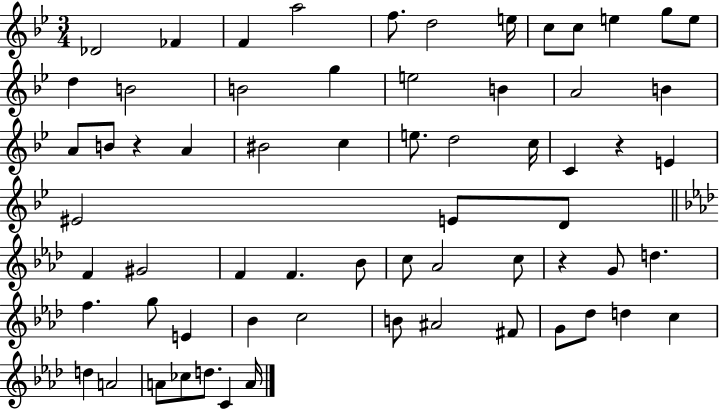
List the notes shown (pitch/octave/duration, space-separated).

Db4/h Fb4/q F4/q A5/h F5/e. D5/h E5/s C5/e C5/e E5/q G5/e E5/e D5/q B4/h B4/h G5/q E5/h B4/q A4/h B4/q A4/e B4/e R/q A4/q B#4/h C5/q E5/e. D5/h C5/s C4/q R/q E4/q E#4/h E4/e D4/e F4/q G#4/h F4/q F4/q. Bb4/e C5/e Ab4/h C5/e R/q G4/e D5/q. F5/q. G5/e E4/q Bb4/q C5/h B4/e A#4/h F#4/e G4/e Db5/e D5/q C5/q D5/q A4/h A4/e Cb5/e D5/e. C4/q A4/s